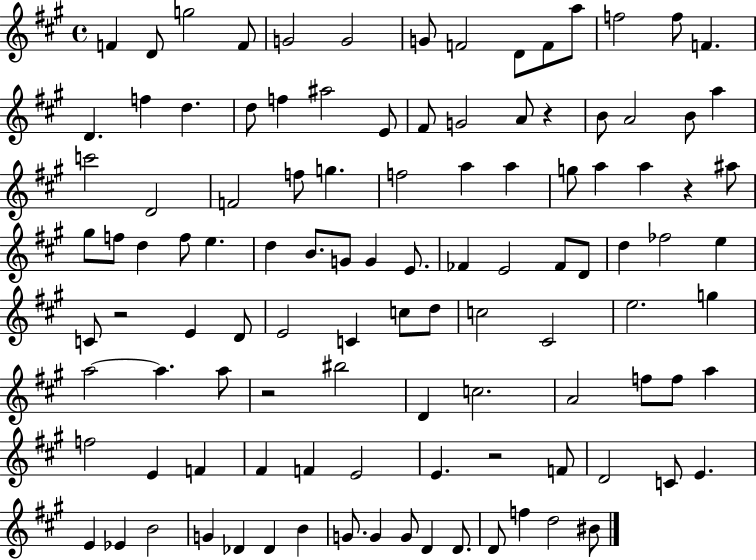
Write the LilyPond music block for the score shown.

{
  \clef treble
  \time 4/4
  \defaultTimeSignature
  \key a \major
  f'4 d'8 g''2 f'8 | g'2 g'2 | g'8 f'2 d'8 f'8 a''8 | f''2 f''8 f'4. | \break d'4. f''4 d''4. | d''8 f''4 ais''2 e'8 | fis'8 g'2 a'8 r4 | b'8 a'2 b'8 a''4 | \break c'''2 d'2 | f'2 f''8 g''4. | f''2 a''4 a''4 | g''8 a''4 a''4 r4 ais''8 | \break gis''8 f''8 d''4 f''8 e''4. | d''4 b'8. g'8 g'4 e'8. | fes'4 e'2 fes'8 d'8 | d''4 fes''2 e''4 | \break c'8 r2 e'4 d'8 | e'2 c'4 c''8 d''8 | c''2 cis'2 | e''2. g''4 | \break a''2~ a''4. a''8 | r2 bis''2 | d'4 c''2. | a'2 f''8 f''8 a''4 | \break f''2 e'4 f'4 | fis'4 f'4 e'2 | e'4. r2 f'8 | d'2 c'8 e'4. | \break e'4 ees'4 b'2 | g'4 des'4 des'4 b'4 | g'8. g'4 g'8 d'4 d'8. | d'8 f''4 d''2 bis'8 | \break \bar "|."
}